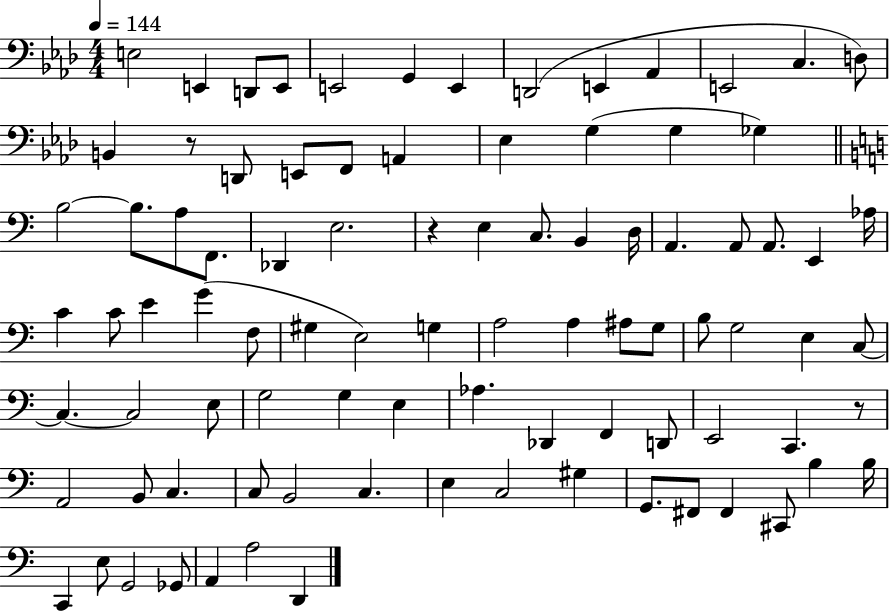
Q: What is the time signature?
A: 4/4